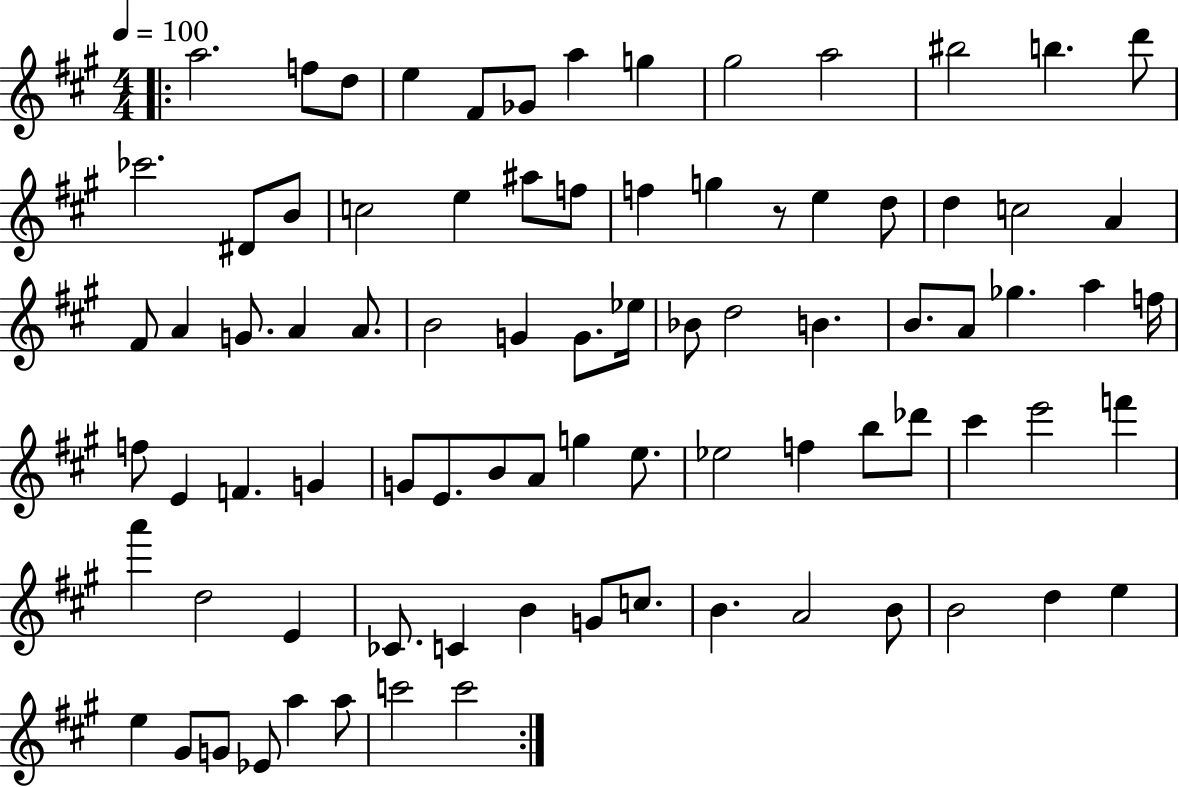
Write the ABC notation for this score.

X:1
T:
M:4/4
L:1/8
Q:1/4=100
K:A
|: a6 =f d | e2 F _G a2 =g2 | g4 a4 | ^b4 =b3 d' |
_c'6 ^D B | =c4 e2 ^a =f | =f2 =g2 z e2 d | d2 =c4 A2 |
F A2 =G3/2 A2 A3/2 | B4 =G2 =G3/2 _e/2 | _B d4 =B3 | B3/2 A _g3 a2 =f/2 |
=f E2 =F3 =G2 | =G E3/2 B A =g2 e3/2 | _e4 =f2 b _d' | c'2 e'4 =f'2 |
a'2 d4 E2 | _C3/2 =C2 B2 =G =c3/2 | B3 A4 B | B4 d2 e2 |
e2 G =G _E a2 a | =c'4 =c'4 :|